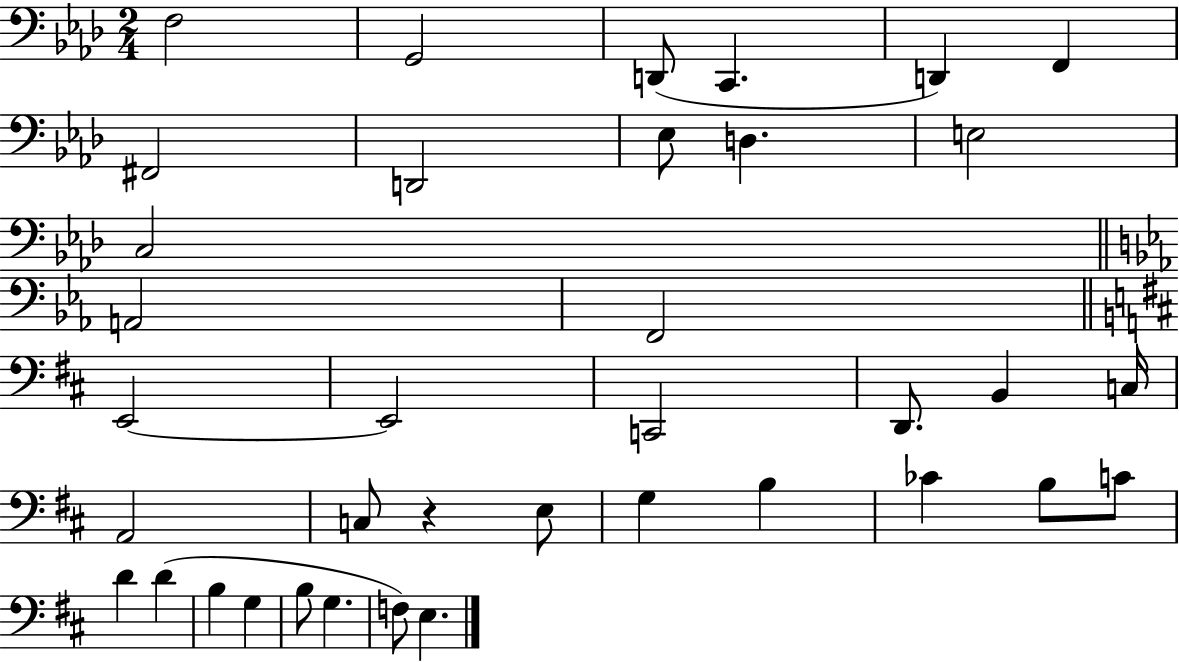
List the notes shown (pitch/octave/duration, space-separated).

F3/h G2/h D2/e C2/q. D2/q F2/q F#2/h D2/h Eb3/e D3/q. E3/h C3/h A2/h F2/h E2/h E2/h C2/h D2/e. B2/q C3/s A2/h C3/e R/q E3/e G3/q B3/q Cb4/q B3/e C4/e D4/q D4/q B3/q G3/q B3/e G3/q. F3/e E3/q.